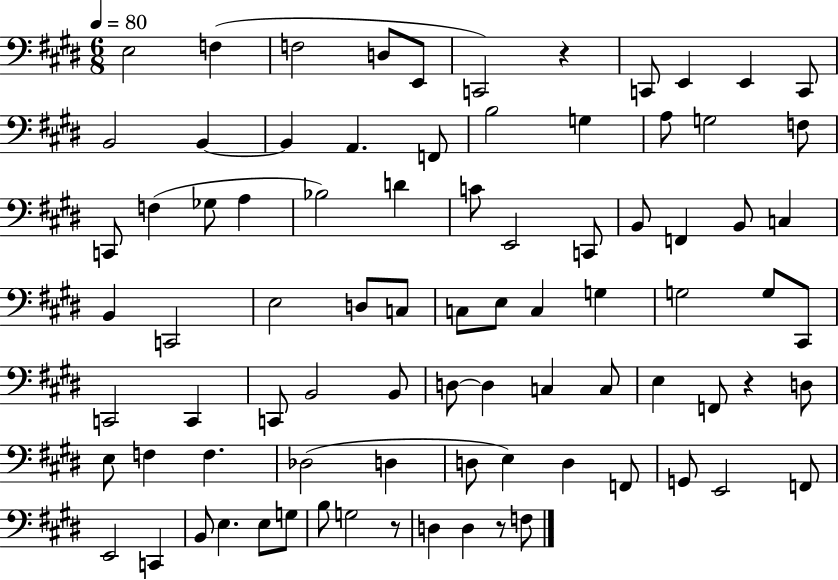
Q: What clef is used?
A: bass